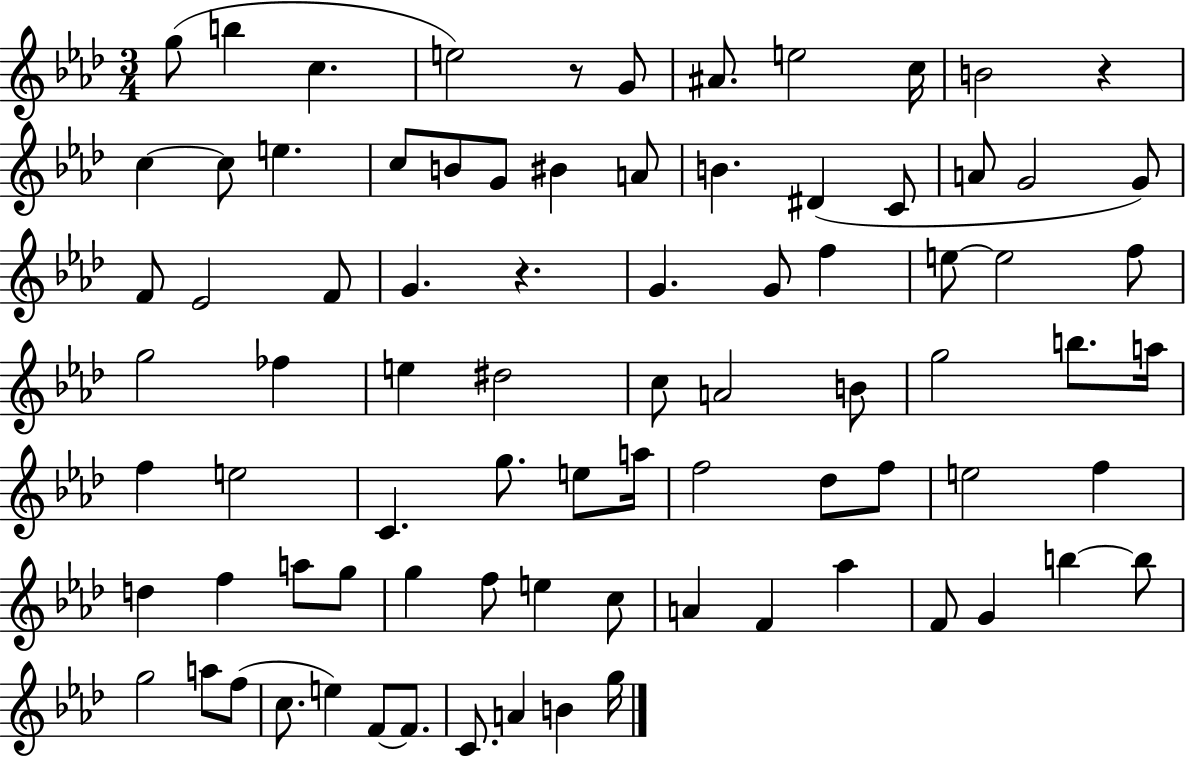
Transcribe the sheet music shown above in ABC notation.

X:1
T:
M:3/4
L:1/8
K:Ab
(g =b2 c3 | =e4) z G | ^A3/2 =e4 c/2 | =B4 z2 |
c2- c =e3 | c =B G ^B2 =A | =B3 (^D2 C | =A G4 G) |
F E4 F | G3 z3 | G3 G f2 | =e- =e4 f |
g4 _f2 | =e2 ^d4 | c =A4 =B | g4 =b3/2 =a/2 |
f2 =e4 | C3 g3/2 =e =a/2 | f4 d f | =e4 f2 |
=d2 f2 =a g | g2 f =e2 c | =A2 F2 _a2 | F G2 =b2- =b |
g4 =a (f | c3/2 =e2) F- F3/2 | C3/2 =A2 =B2 g/2 |]